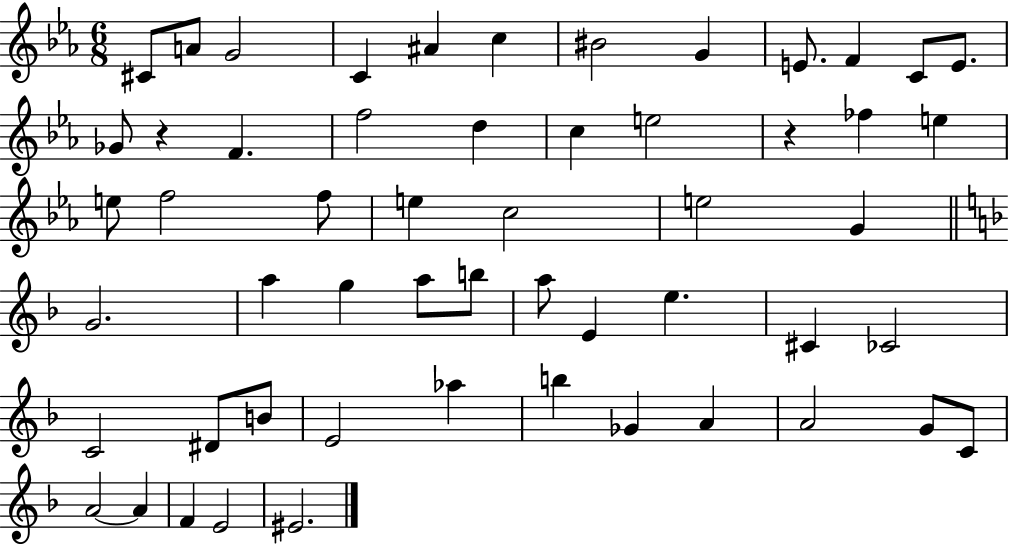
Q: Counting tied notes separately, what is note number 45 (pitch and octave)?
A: A4